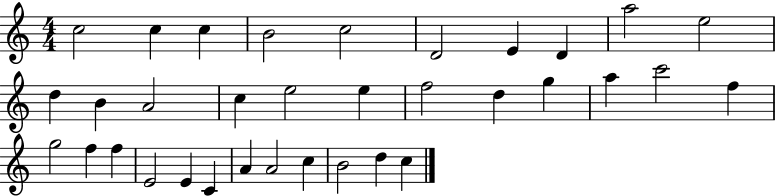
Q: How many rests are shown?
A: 0